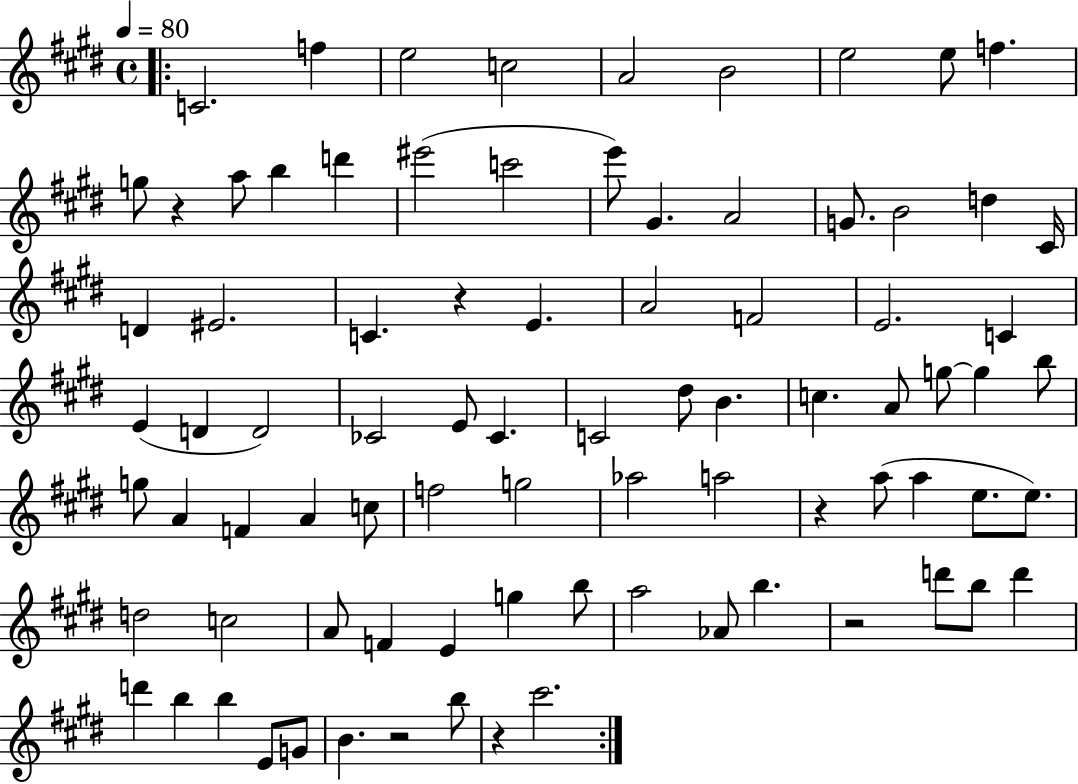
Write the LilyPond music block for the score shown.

{
  \clef treble
  \time 4/4
  \defaultTimeSignature
  \key e \major
  \tempo 4 = 80
  \repeat volta 2 { \bar ".|:" c'2. f''4 | e''2 c''2 | a'2 b'2 | e''2 e''8 f''4. | \break g''8 r4 a''8 b''4 d'''4 | eis'''2( c'''2 | e'''8) gis'4. a'2 | g'8. b'2 d''4 cis'16 | \break d'4 eis'2. | c'4. r4 e'4. | a'2 f'2 | e'2. c'4 | \break e'4( d'4 d'2) | ces'2 e'8 ces'4. | c'2 dis''8 b'4. | c''4. a'8 g''8~ g''4 b''8 | \break g''8 a'4 f'4 a'4 c''8 | f''2 g''2 | aes''2 a''2 | r4 a''8( a''4 e''8. e''8.) | \break d''2 c''2 | a'8 f'4 e'4 g''4 b''8 | a''2 aes'8 b''4. | r2 d'''8 b''8 d'''4 | \break d'''4 b''4 b''4 e'8 g'8 | b'4. r2 b''8 | r4 cis'''2. | }
}